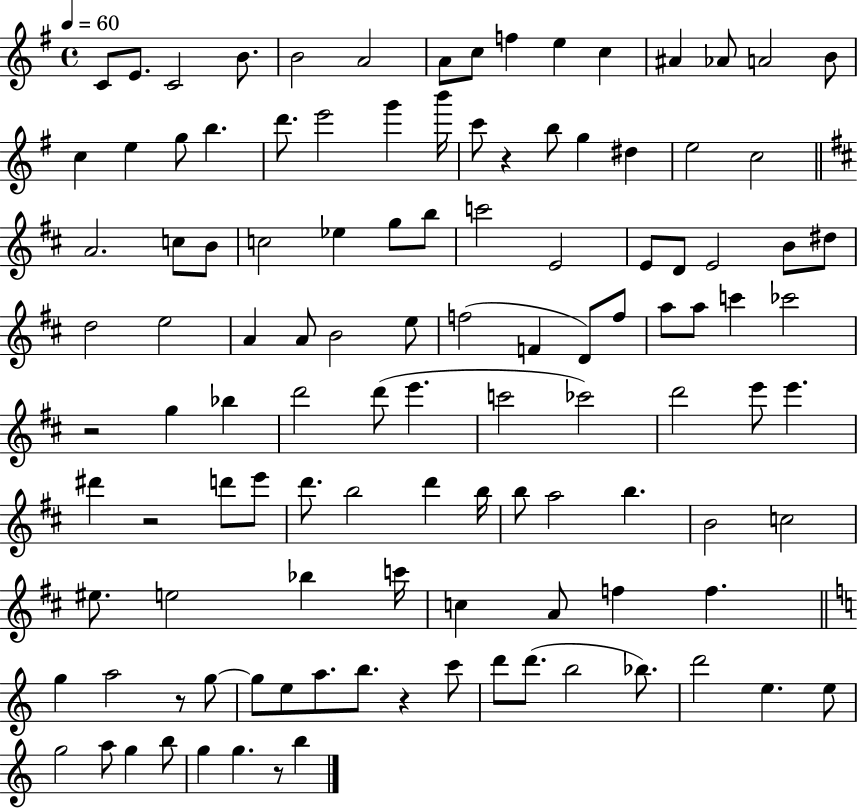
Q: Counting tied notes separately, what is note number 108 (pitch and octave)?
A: G5